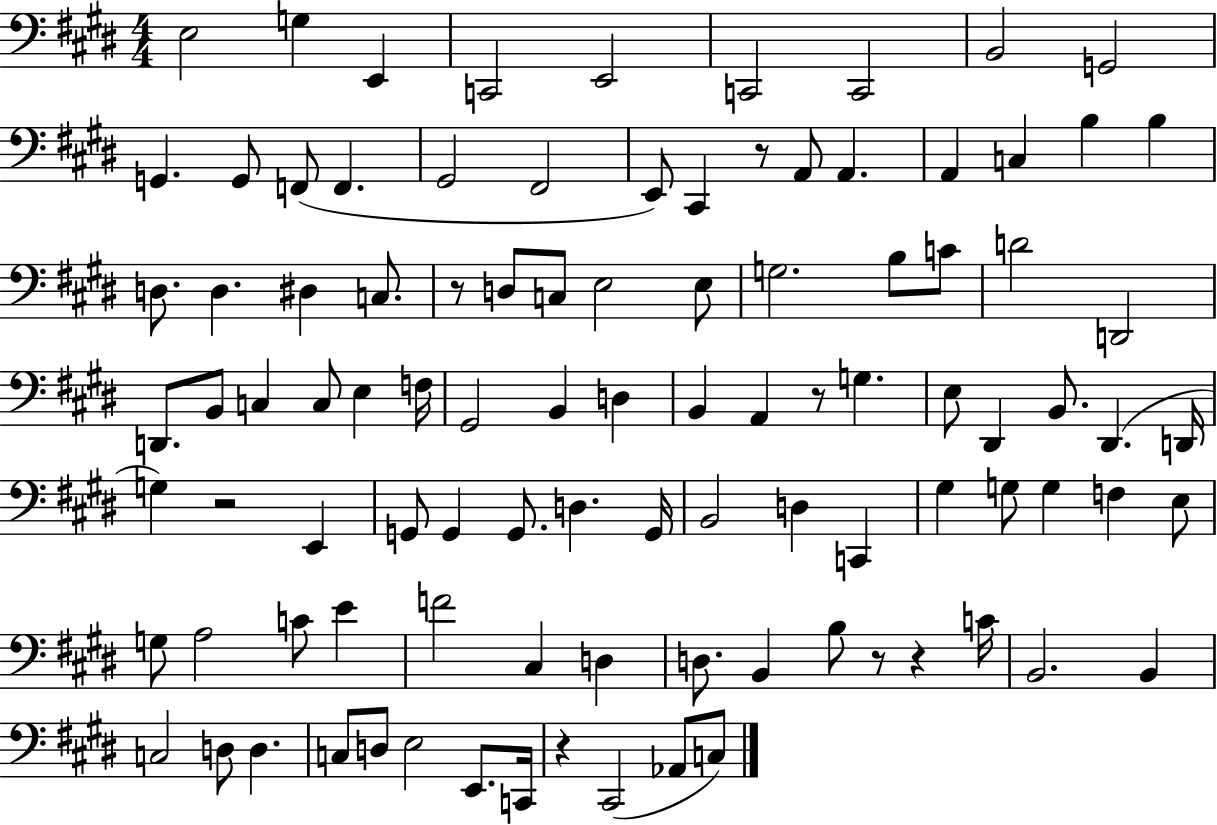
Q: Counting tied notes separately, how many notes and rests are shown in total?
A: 99